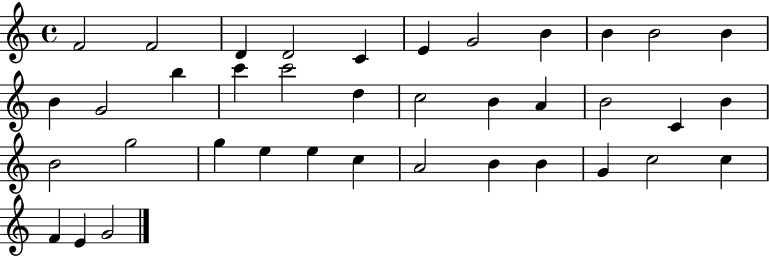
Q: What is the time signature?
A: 4/4